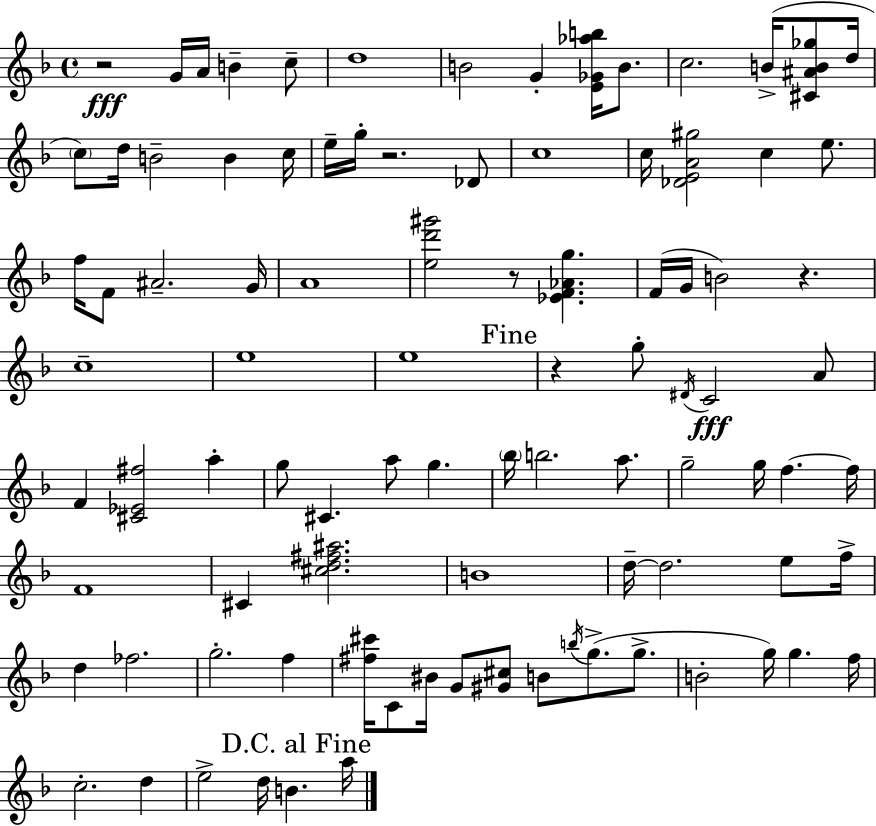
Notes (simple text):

R/h G4/s A4/s B4/q C5/e D5/w B4/h G4/q [E4,Gb4,Ab5,B5]/s B4/e. C5/h. B4/s [C#4,A#4,B4,Gb5]/e D5/s C5/e D5/s B4/h B4/q C5/s E5/s G5/s R/h. Db4/e C5/w C5/s [Db4,E4,A4,G#5]/h C5/q E5/e. F5/s F4/e A#4/h. G4/s A4/w [E5,D6,G#6]/h R/e [Eb4,F4,Ab4,G5]/q. F4/s G4/s B4/h R/q. C5/w E5/w E5/w R/q G5/e {D#4/s} C4/h A4/e F4/q [C#4,Eb4,F#5]/h A5/q G5/e C#4/q. A5/e G5/q. Bb5/s B5/h. A5/e. G5/h G5/s F5/q. F5/s F4/w C#4/q [C#5,D5,F#5,A#5]/h. B4/w D5/s D5/h. E5/e F5/s D5/q Fb5/h. G5/h. F5/q [F#5,C#6]/s C4/e B#4/s G4/e [G#4,C#5]/e B4/e {B5/s} G5/e. G5/e. B4/h G5/s G5/q. F5/s C5/h. D5/q E5/h D5/s B4/q. A5/s